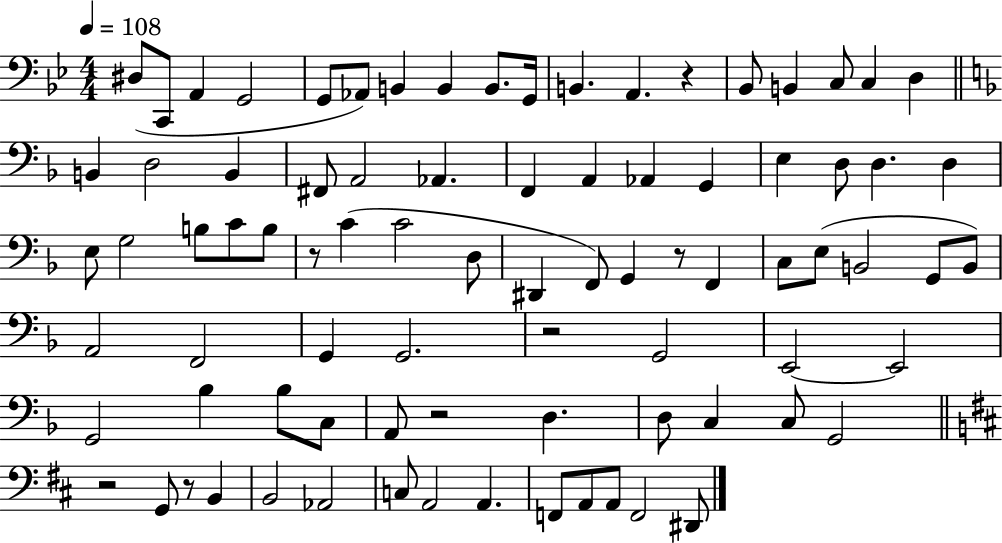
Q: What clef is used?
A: bass